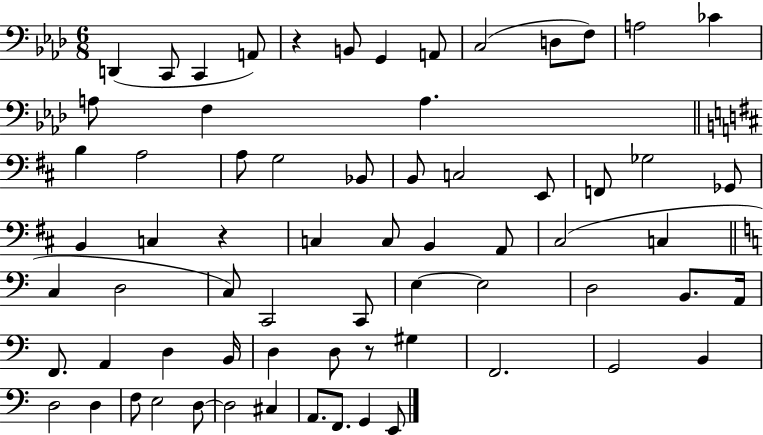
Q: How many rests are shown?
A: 3